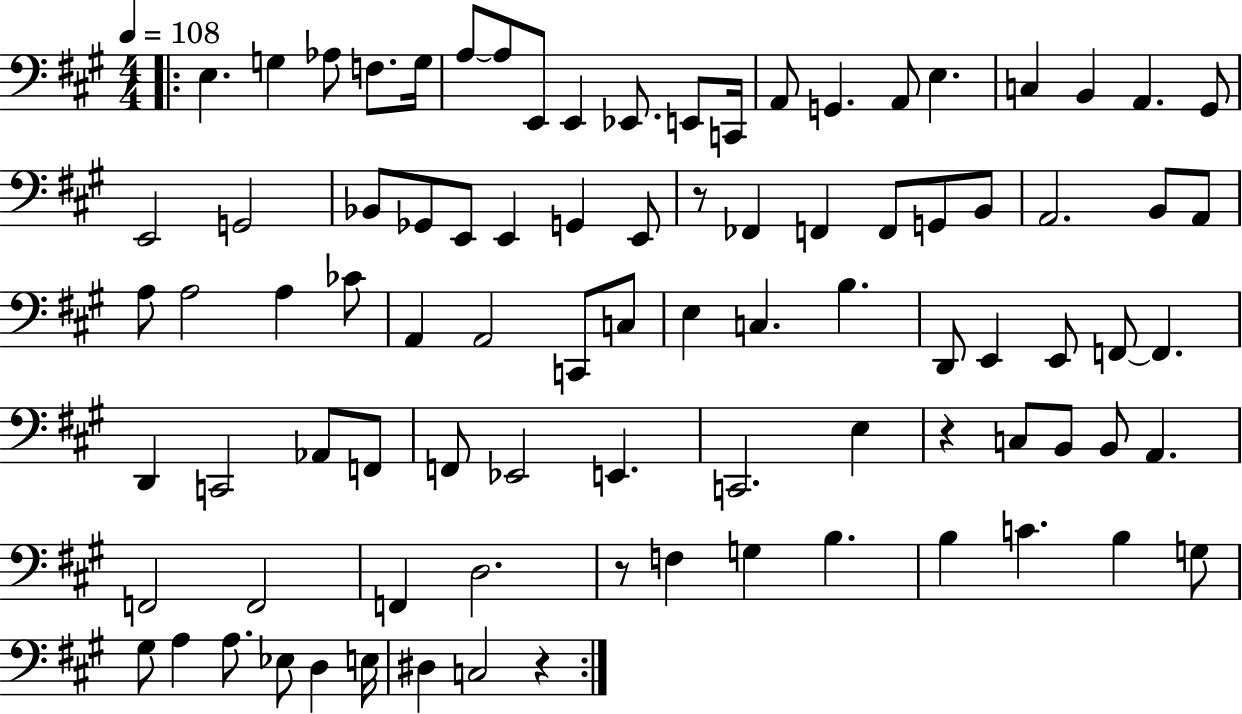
X:1
T:
M:4/4
L:1/8
Q:1/4=108
K:A clef=bass
|: E,3 =G,2 _A, =F,3/2 =G,/2 | A,- A, E,, E,,2 _E,,3/2 =E,, =C,,/2 | A,, =G,,3 A,, E,3 | =C,2 B,,2 A,,3 G,, |
E,,4 =G,,4 | _B,, _G,, E,, E,,2 =G,,2 E,, | z _F,,2 =F,,2 =F,, =G,, B,, | A,,6 B,, A,, |
A, A,4 A,2 _C | A,,2 A,,4 =C,, =C, | E,2 =C,3 B,3 | D,, E,,2 E,, =F,,- =F,,3 |
D,,2 =C,,4 _A,, =F,, | =F,, _E,,4 =E,,3 | =C,,6 E,2 | z2 =C, B,, B,, A,,3 |
=F,,4 =F,,4 | =F,,2 D,6 | z =F,2 =G,2 B,3 | B,2 =C3 B,2 =G, |
G, A,2 A,3/2 _E, D,2 =E,/2 | ^D,2 =C,4 z2 :|